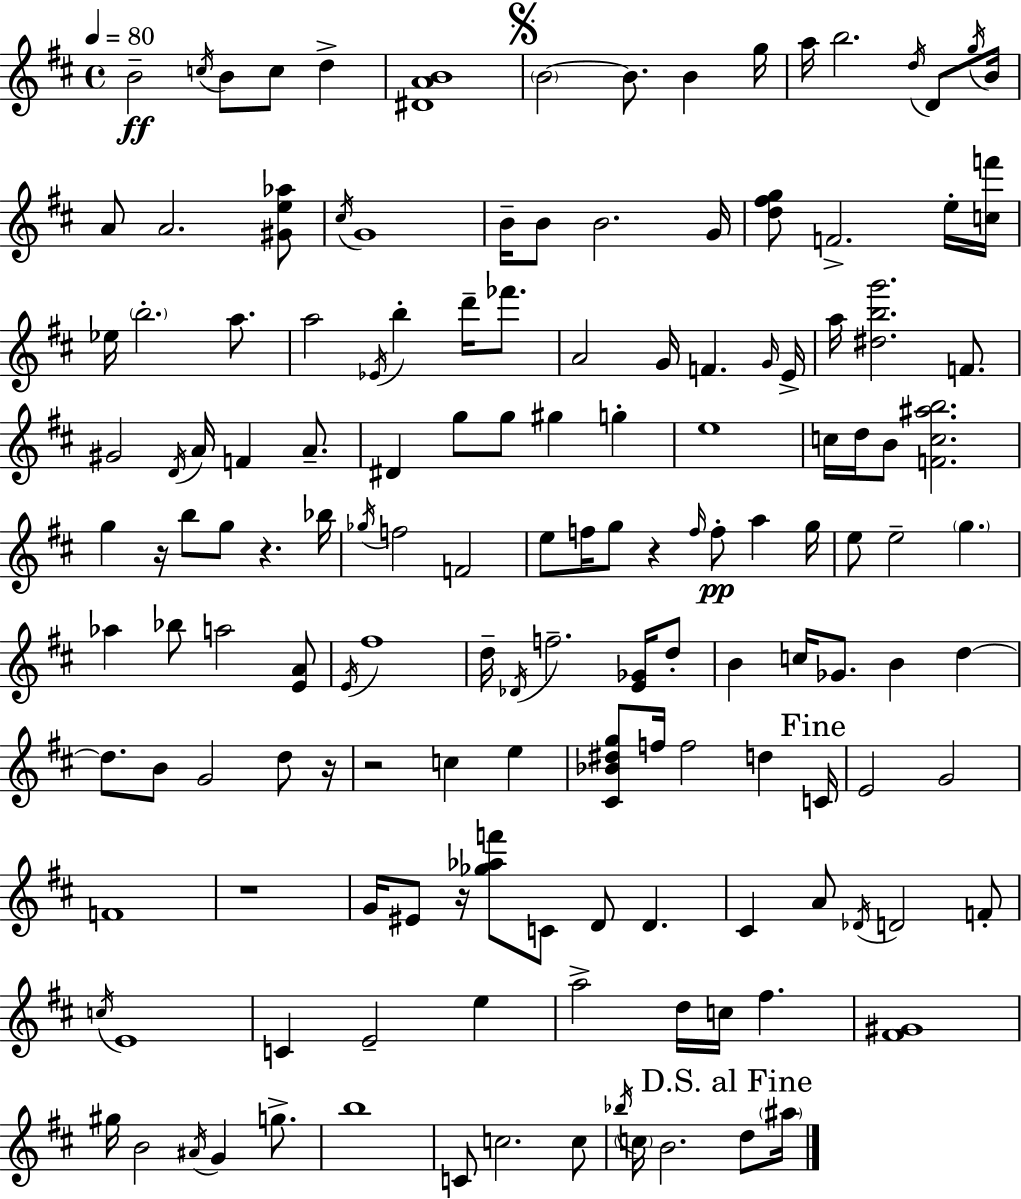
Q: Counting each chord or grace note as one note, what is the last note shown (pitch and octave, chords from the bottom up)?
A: A#5